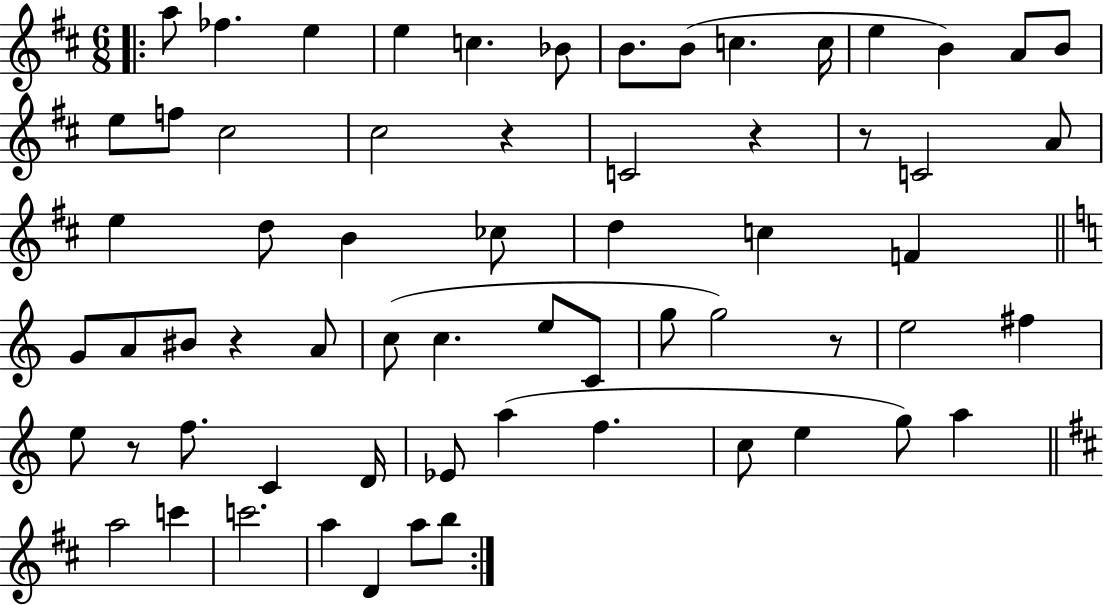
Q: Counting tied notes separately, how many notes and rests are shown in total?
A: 64